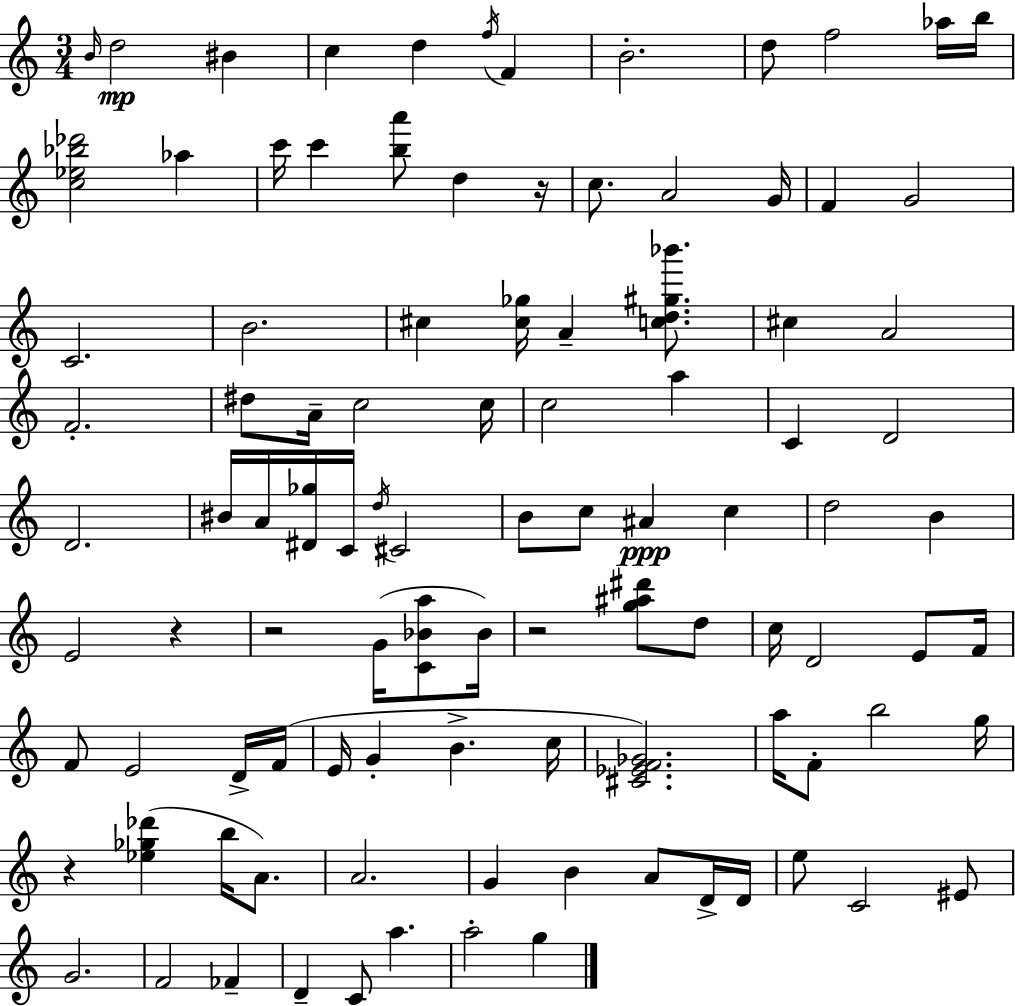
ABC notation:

X:1
T:
M:3/4
L:1/8
K:Am
{B/2} !mp!d4 ^B2 | c2 d2 {/f/2} F2 | .B6 | d f4 _a/2 b/2 |
[c_e_b_d']4 _a2 | c'/2 c'2 [ba'] d2 z/2 | c3/2 A4 G/2 | F2 G4 |
C6 | B6 | ^c2 [^c_g]/2 !tenuto!A2 [=cd^g_b']3/2 | ^c2 A4 |
.F6 | ^d !tenuto!A/2 c4 c/2 | c4 a2 | C2 D4 |
D6 | ^B/2 A/2 [^D_g]/2 C/2 {/=d/2} ^C4 | B c !ppp!^A2 c2 | d4 B2 |
E4 z2 | z4 (G/2 [C_Ba] _B/2) | z4 [g^a^d'] =d | c/2 D4 E F/2 |
F E4 !accent!D/2 (F/2 | E/2 .G2 !accent!B3 c/2 | [^C_EF_G]6) | a/2 .F b4 g/2 |
z2 ([_e_g_d']2 b/2 A3/2) | A6 | G2 B2 A !accent!D/2 D/2 | e C4 ^E |
G6 | F4 !tenuto!_F2 | !tenuto!D2 C a3 | .a4 g2 |]